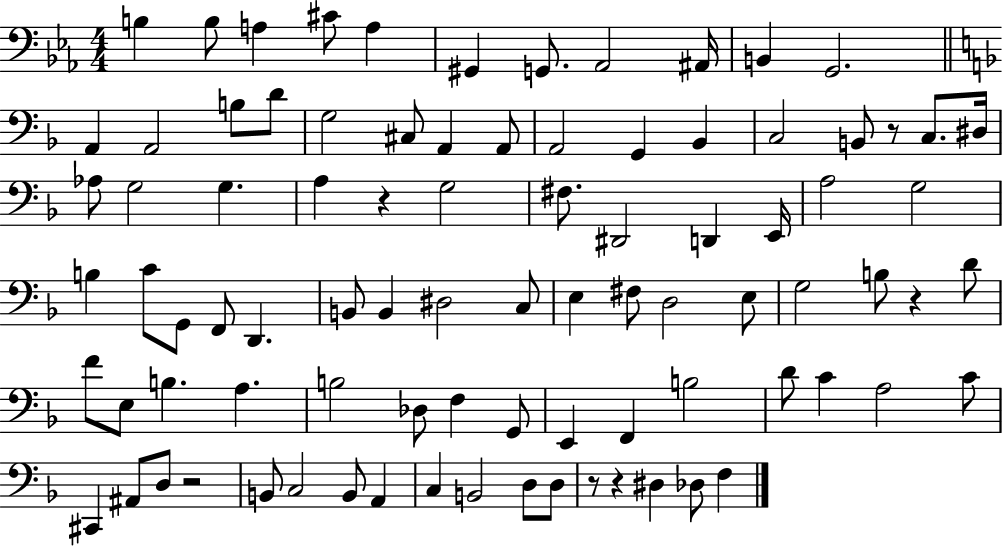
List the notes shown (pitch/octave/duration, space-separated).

B3/q B3/e A3/q C#4/e A3/q G#2/q G2/e. Ab2/h A#2/s B2/q G2/h. A2/q A2/h B3/e D4/e G3/h C#3/e A2/q A2/e A2/h G2/q Bb2/q C3/h B2/e R/e C3/e. D#3/s Ab3/e G3/h G3/q. A3/q R/q G3/h F#3/e. D#2/h D2/q E2/s A3/h G3/h B3/q C4/e G2/e F2/e D2/q. B2/e B2/q D#3/h C3/e E3/q F#3/e D3/h E3/e G3/h B3/e R/q D4/e F4/e E3/e B3/q. A3/q. B3/h Db3/e F3/q G2/e E2/q F2/q B3/h D4/e C4/q A3/h C4/e C#2/q A#2/e D3/e R/h B2/e C3/h B2/e A2/q C3/q B2/h D3/e D3/e R/e R/q D#3/q Db3/e F3/q